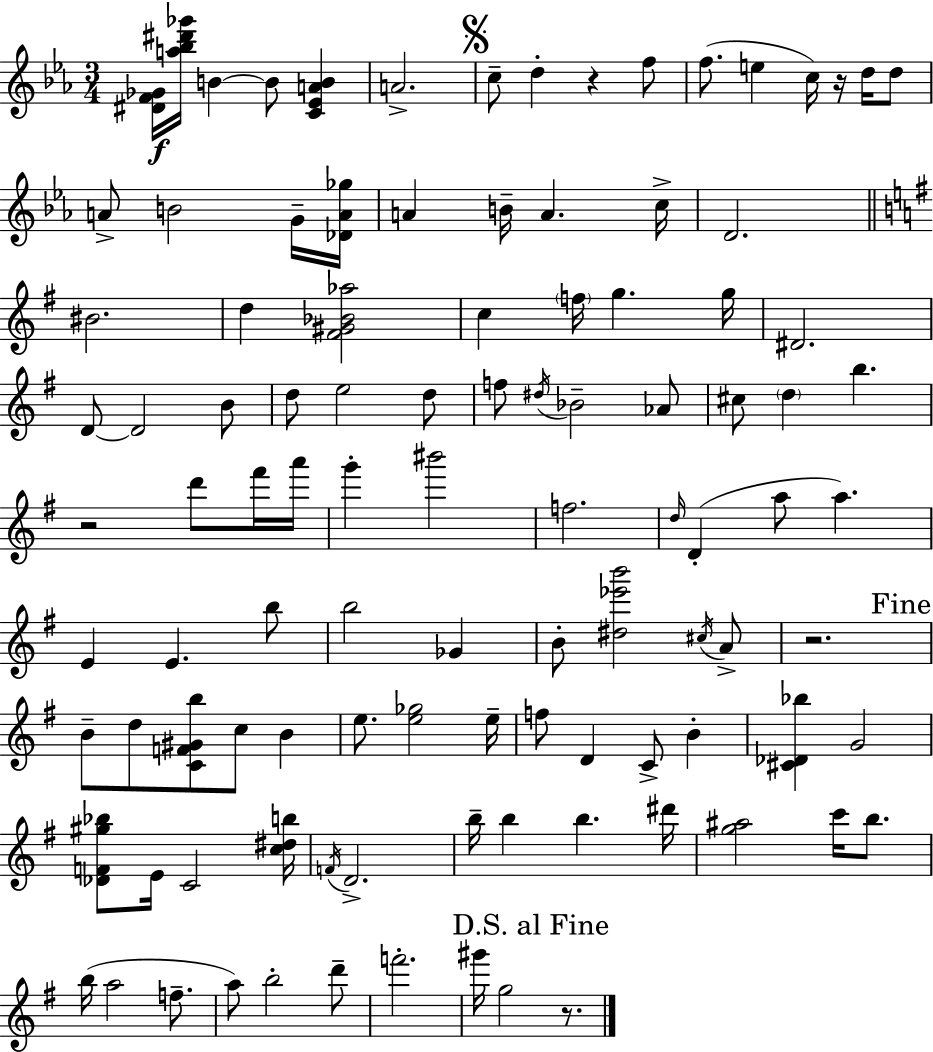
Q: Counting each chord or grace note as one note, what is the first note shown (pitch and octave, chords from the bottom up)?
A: [D#4,F4,Gb4]